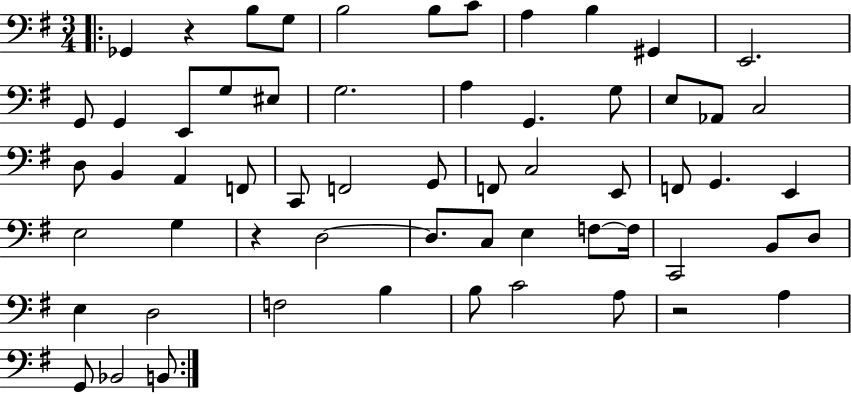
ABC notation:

X:1
T:
M:3/4
L:1/8
K:G clef=bass
|: _G,,2 z2 B, =G, | B,4 B, C | A,2 B,2 ^G,,2 | E,,6 |
G,, G,,2 E,, G, ^E, | G,6 | A,2 G,,3 G, | E, _A,, C,4 |
D, B,,2 A,,2 =F,, | C,, =F,,4 G,, | =F,, C,4 E,, | =F,, G,,3 E,,2 |
E,4 G,2 | z2 D,4- | D,3/2 C, E,2 =F,- =F,/2 | C,,4 B,, D, |
E,2 D,4 | =F,4 B,2 | B, C4 A, | z4 A,2 |
G,, _B,,4 =B,, :|